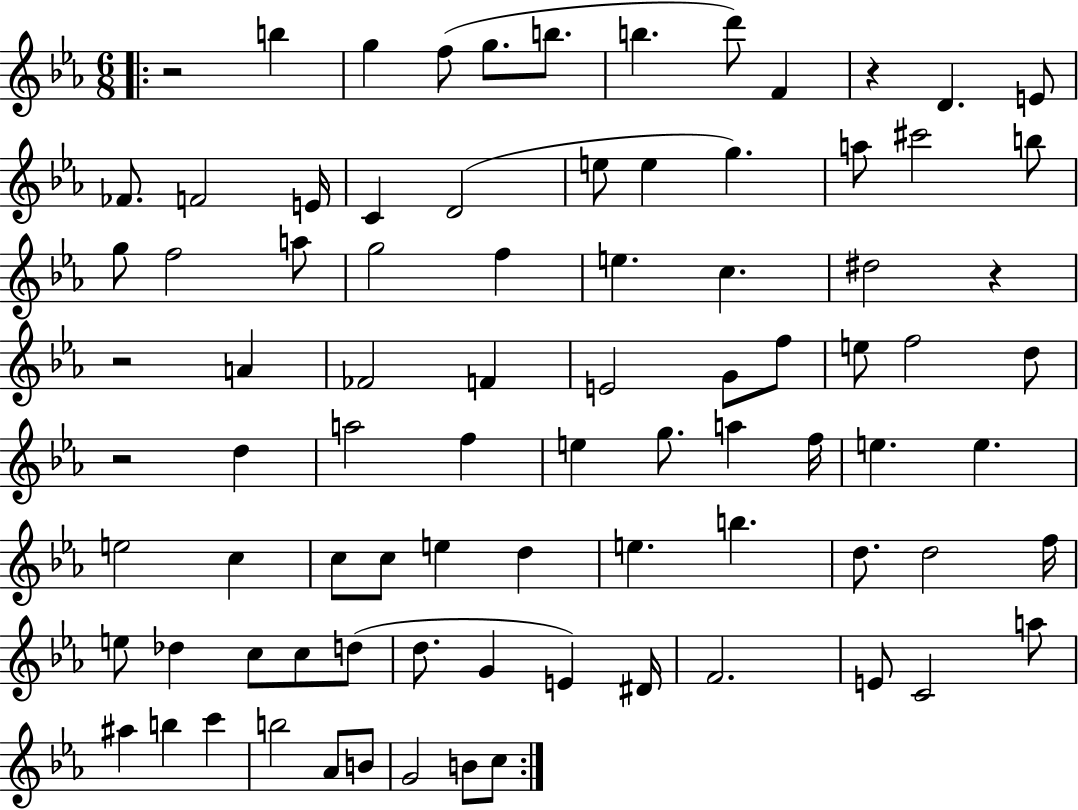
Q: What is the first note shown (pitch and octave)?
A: B5